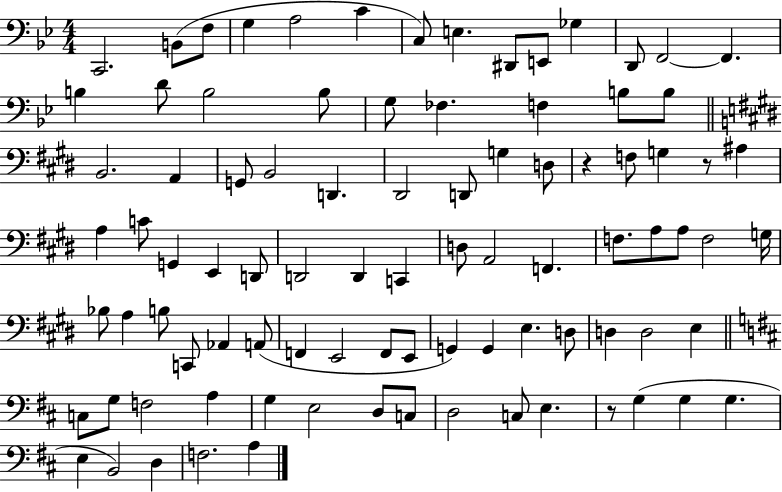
C2/h. B2/e F3/e G3/q A3/h C4/q C3/e E3/q. D#2/e E2/e Gb3/q D2/e F2/h F2/q. B3/q D4/e B3/h B3/e G3/e Fb3/q. F3/q B3/e B3/e B2/h. A2/q G2/e B2/h D2/q. D#2/h D2/e G3/q D3/e R/q F3/e G3/q R/e A#3/q A3/q C4/e G2/q E2/q D2/e D2/h D2/q C2/q D3/e A2/h F2/q. F3/e. A3/e A3/e F3/h G3/s Bb3/e A3/q B3/e C2/e Ab2/q A2/e F2/q E2/h F2/e E2/e G2/q G2/q E3/q. D3/e D3/q D3/h E3/q C3/e G3/e F3/h A3/q G3/q E3/h D3/e C3/e D3/h C3/e E3/q. R/e G3/q G3/q G3/q. E3/q B2/h D3/q F3/h. A3/q